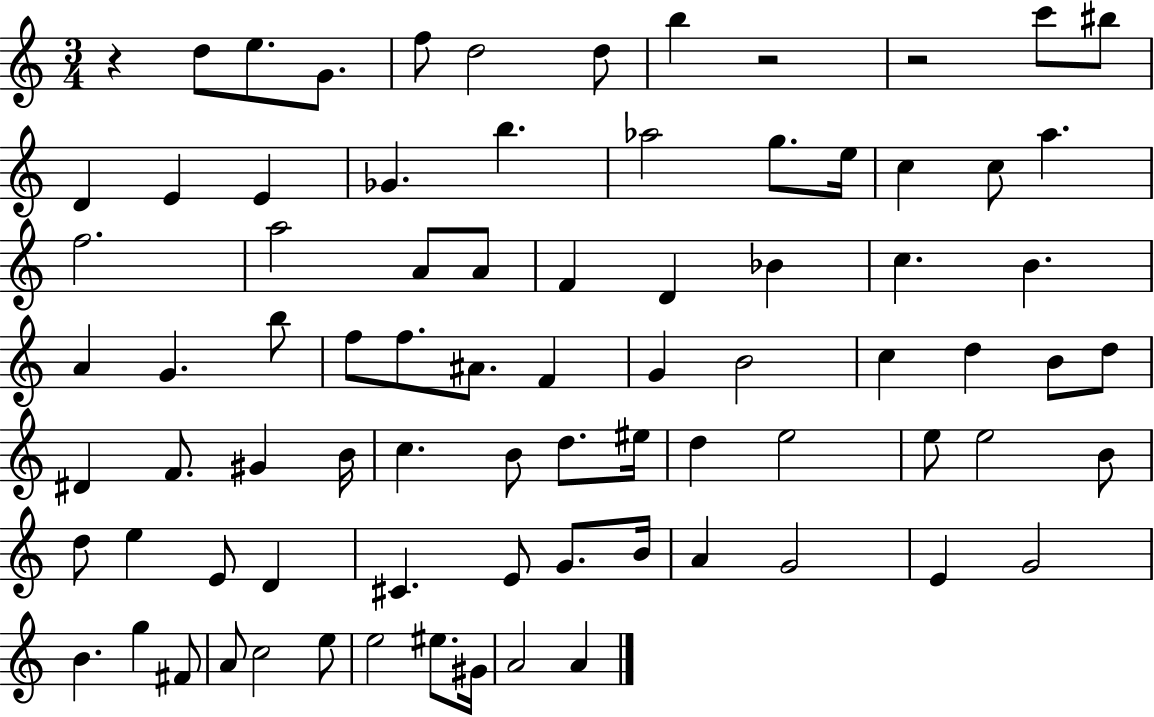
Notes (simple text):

R/q D5/e E5/e. G4/e. F5/e D5/h D5/e B5/q R/h R/h C6/e B#5/e D4/q E4/q E4/q Gb4/q. B5/q. Ab5/h G5/e. E5/s C5/q C5/e A5/q. F5/h. A5/h A4/e A4/e F4/q D4/q Bb4/q C5/q. B4/q. A4/q G4/q. B5/e F5/e F5/e. A#4/e. F4/q G4/q B4/h C5/q D5/q B4/e D5/e D#4/q F4/e. G#4/q B4/s C5/q. B4/e D5/e. E#5/s D5/q E5/h E5/e E5/h B4/e D5/e E5/q E4/e D4/q C#4/q. E4/e G4/e. B4/s A4/q G4/h E4/q G4/h B4/q. G5/q F#4/e A4/e C5/h E5/e E5/h E#5/e. G#4/s A4/h A4/q